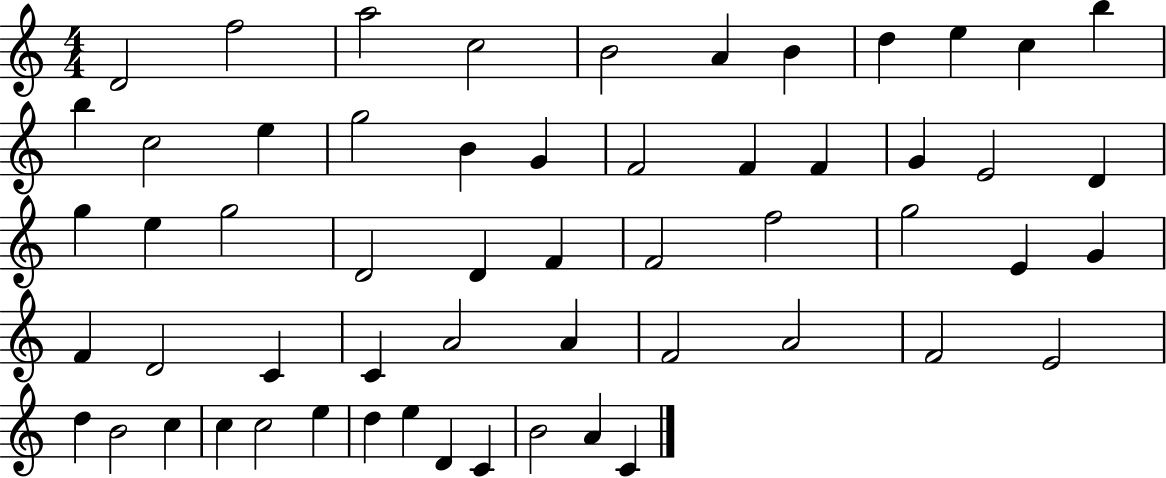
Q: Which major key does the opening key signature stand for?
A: C major